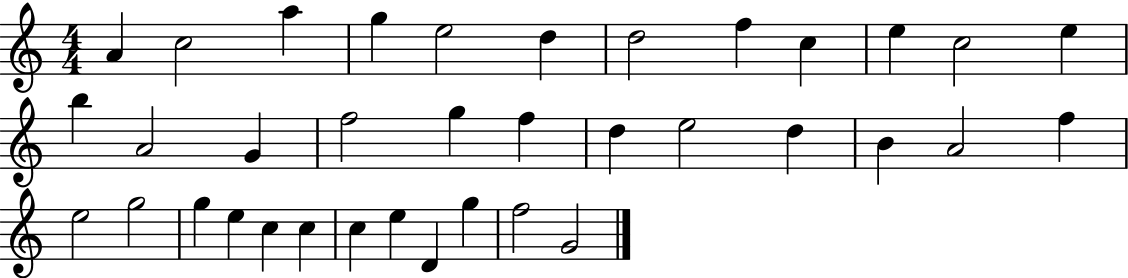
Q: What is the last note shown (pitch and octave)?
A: G4